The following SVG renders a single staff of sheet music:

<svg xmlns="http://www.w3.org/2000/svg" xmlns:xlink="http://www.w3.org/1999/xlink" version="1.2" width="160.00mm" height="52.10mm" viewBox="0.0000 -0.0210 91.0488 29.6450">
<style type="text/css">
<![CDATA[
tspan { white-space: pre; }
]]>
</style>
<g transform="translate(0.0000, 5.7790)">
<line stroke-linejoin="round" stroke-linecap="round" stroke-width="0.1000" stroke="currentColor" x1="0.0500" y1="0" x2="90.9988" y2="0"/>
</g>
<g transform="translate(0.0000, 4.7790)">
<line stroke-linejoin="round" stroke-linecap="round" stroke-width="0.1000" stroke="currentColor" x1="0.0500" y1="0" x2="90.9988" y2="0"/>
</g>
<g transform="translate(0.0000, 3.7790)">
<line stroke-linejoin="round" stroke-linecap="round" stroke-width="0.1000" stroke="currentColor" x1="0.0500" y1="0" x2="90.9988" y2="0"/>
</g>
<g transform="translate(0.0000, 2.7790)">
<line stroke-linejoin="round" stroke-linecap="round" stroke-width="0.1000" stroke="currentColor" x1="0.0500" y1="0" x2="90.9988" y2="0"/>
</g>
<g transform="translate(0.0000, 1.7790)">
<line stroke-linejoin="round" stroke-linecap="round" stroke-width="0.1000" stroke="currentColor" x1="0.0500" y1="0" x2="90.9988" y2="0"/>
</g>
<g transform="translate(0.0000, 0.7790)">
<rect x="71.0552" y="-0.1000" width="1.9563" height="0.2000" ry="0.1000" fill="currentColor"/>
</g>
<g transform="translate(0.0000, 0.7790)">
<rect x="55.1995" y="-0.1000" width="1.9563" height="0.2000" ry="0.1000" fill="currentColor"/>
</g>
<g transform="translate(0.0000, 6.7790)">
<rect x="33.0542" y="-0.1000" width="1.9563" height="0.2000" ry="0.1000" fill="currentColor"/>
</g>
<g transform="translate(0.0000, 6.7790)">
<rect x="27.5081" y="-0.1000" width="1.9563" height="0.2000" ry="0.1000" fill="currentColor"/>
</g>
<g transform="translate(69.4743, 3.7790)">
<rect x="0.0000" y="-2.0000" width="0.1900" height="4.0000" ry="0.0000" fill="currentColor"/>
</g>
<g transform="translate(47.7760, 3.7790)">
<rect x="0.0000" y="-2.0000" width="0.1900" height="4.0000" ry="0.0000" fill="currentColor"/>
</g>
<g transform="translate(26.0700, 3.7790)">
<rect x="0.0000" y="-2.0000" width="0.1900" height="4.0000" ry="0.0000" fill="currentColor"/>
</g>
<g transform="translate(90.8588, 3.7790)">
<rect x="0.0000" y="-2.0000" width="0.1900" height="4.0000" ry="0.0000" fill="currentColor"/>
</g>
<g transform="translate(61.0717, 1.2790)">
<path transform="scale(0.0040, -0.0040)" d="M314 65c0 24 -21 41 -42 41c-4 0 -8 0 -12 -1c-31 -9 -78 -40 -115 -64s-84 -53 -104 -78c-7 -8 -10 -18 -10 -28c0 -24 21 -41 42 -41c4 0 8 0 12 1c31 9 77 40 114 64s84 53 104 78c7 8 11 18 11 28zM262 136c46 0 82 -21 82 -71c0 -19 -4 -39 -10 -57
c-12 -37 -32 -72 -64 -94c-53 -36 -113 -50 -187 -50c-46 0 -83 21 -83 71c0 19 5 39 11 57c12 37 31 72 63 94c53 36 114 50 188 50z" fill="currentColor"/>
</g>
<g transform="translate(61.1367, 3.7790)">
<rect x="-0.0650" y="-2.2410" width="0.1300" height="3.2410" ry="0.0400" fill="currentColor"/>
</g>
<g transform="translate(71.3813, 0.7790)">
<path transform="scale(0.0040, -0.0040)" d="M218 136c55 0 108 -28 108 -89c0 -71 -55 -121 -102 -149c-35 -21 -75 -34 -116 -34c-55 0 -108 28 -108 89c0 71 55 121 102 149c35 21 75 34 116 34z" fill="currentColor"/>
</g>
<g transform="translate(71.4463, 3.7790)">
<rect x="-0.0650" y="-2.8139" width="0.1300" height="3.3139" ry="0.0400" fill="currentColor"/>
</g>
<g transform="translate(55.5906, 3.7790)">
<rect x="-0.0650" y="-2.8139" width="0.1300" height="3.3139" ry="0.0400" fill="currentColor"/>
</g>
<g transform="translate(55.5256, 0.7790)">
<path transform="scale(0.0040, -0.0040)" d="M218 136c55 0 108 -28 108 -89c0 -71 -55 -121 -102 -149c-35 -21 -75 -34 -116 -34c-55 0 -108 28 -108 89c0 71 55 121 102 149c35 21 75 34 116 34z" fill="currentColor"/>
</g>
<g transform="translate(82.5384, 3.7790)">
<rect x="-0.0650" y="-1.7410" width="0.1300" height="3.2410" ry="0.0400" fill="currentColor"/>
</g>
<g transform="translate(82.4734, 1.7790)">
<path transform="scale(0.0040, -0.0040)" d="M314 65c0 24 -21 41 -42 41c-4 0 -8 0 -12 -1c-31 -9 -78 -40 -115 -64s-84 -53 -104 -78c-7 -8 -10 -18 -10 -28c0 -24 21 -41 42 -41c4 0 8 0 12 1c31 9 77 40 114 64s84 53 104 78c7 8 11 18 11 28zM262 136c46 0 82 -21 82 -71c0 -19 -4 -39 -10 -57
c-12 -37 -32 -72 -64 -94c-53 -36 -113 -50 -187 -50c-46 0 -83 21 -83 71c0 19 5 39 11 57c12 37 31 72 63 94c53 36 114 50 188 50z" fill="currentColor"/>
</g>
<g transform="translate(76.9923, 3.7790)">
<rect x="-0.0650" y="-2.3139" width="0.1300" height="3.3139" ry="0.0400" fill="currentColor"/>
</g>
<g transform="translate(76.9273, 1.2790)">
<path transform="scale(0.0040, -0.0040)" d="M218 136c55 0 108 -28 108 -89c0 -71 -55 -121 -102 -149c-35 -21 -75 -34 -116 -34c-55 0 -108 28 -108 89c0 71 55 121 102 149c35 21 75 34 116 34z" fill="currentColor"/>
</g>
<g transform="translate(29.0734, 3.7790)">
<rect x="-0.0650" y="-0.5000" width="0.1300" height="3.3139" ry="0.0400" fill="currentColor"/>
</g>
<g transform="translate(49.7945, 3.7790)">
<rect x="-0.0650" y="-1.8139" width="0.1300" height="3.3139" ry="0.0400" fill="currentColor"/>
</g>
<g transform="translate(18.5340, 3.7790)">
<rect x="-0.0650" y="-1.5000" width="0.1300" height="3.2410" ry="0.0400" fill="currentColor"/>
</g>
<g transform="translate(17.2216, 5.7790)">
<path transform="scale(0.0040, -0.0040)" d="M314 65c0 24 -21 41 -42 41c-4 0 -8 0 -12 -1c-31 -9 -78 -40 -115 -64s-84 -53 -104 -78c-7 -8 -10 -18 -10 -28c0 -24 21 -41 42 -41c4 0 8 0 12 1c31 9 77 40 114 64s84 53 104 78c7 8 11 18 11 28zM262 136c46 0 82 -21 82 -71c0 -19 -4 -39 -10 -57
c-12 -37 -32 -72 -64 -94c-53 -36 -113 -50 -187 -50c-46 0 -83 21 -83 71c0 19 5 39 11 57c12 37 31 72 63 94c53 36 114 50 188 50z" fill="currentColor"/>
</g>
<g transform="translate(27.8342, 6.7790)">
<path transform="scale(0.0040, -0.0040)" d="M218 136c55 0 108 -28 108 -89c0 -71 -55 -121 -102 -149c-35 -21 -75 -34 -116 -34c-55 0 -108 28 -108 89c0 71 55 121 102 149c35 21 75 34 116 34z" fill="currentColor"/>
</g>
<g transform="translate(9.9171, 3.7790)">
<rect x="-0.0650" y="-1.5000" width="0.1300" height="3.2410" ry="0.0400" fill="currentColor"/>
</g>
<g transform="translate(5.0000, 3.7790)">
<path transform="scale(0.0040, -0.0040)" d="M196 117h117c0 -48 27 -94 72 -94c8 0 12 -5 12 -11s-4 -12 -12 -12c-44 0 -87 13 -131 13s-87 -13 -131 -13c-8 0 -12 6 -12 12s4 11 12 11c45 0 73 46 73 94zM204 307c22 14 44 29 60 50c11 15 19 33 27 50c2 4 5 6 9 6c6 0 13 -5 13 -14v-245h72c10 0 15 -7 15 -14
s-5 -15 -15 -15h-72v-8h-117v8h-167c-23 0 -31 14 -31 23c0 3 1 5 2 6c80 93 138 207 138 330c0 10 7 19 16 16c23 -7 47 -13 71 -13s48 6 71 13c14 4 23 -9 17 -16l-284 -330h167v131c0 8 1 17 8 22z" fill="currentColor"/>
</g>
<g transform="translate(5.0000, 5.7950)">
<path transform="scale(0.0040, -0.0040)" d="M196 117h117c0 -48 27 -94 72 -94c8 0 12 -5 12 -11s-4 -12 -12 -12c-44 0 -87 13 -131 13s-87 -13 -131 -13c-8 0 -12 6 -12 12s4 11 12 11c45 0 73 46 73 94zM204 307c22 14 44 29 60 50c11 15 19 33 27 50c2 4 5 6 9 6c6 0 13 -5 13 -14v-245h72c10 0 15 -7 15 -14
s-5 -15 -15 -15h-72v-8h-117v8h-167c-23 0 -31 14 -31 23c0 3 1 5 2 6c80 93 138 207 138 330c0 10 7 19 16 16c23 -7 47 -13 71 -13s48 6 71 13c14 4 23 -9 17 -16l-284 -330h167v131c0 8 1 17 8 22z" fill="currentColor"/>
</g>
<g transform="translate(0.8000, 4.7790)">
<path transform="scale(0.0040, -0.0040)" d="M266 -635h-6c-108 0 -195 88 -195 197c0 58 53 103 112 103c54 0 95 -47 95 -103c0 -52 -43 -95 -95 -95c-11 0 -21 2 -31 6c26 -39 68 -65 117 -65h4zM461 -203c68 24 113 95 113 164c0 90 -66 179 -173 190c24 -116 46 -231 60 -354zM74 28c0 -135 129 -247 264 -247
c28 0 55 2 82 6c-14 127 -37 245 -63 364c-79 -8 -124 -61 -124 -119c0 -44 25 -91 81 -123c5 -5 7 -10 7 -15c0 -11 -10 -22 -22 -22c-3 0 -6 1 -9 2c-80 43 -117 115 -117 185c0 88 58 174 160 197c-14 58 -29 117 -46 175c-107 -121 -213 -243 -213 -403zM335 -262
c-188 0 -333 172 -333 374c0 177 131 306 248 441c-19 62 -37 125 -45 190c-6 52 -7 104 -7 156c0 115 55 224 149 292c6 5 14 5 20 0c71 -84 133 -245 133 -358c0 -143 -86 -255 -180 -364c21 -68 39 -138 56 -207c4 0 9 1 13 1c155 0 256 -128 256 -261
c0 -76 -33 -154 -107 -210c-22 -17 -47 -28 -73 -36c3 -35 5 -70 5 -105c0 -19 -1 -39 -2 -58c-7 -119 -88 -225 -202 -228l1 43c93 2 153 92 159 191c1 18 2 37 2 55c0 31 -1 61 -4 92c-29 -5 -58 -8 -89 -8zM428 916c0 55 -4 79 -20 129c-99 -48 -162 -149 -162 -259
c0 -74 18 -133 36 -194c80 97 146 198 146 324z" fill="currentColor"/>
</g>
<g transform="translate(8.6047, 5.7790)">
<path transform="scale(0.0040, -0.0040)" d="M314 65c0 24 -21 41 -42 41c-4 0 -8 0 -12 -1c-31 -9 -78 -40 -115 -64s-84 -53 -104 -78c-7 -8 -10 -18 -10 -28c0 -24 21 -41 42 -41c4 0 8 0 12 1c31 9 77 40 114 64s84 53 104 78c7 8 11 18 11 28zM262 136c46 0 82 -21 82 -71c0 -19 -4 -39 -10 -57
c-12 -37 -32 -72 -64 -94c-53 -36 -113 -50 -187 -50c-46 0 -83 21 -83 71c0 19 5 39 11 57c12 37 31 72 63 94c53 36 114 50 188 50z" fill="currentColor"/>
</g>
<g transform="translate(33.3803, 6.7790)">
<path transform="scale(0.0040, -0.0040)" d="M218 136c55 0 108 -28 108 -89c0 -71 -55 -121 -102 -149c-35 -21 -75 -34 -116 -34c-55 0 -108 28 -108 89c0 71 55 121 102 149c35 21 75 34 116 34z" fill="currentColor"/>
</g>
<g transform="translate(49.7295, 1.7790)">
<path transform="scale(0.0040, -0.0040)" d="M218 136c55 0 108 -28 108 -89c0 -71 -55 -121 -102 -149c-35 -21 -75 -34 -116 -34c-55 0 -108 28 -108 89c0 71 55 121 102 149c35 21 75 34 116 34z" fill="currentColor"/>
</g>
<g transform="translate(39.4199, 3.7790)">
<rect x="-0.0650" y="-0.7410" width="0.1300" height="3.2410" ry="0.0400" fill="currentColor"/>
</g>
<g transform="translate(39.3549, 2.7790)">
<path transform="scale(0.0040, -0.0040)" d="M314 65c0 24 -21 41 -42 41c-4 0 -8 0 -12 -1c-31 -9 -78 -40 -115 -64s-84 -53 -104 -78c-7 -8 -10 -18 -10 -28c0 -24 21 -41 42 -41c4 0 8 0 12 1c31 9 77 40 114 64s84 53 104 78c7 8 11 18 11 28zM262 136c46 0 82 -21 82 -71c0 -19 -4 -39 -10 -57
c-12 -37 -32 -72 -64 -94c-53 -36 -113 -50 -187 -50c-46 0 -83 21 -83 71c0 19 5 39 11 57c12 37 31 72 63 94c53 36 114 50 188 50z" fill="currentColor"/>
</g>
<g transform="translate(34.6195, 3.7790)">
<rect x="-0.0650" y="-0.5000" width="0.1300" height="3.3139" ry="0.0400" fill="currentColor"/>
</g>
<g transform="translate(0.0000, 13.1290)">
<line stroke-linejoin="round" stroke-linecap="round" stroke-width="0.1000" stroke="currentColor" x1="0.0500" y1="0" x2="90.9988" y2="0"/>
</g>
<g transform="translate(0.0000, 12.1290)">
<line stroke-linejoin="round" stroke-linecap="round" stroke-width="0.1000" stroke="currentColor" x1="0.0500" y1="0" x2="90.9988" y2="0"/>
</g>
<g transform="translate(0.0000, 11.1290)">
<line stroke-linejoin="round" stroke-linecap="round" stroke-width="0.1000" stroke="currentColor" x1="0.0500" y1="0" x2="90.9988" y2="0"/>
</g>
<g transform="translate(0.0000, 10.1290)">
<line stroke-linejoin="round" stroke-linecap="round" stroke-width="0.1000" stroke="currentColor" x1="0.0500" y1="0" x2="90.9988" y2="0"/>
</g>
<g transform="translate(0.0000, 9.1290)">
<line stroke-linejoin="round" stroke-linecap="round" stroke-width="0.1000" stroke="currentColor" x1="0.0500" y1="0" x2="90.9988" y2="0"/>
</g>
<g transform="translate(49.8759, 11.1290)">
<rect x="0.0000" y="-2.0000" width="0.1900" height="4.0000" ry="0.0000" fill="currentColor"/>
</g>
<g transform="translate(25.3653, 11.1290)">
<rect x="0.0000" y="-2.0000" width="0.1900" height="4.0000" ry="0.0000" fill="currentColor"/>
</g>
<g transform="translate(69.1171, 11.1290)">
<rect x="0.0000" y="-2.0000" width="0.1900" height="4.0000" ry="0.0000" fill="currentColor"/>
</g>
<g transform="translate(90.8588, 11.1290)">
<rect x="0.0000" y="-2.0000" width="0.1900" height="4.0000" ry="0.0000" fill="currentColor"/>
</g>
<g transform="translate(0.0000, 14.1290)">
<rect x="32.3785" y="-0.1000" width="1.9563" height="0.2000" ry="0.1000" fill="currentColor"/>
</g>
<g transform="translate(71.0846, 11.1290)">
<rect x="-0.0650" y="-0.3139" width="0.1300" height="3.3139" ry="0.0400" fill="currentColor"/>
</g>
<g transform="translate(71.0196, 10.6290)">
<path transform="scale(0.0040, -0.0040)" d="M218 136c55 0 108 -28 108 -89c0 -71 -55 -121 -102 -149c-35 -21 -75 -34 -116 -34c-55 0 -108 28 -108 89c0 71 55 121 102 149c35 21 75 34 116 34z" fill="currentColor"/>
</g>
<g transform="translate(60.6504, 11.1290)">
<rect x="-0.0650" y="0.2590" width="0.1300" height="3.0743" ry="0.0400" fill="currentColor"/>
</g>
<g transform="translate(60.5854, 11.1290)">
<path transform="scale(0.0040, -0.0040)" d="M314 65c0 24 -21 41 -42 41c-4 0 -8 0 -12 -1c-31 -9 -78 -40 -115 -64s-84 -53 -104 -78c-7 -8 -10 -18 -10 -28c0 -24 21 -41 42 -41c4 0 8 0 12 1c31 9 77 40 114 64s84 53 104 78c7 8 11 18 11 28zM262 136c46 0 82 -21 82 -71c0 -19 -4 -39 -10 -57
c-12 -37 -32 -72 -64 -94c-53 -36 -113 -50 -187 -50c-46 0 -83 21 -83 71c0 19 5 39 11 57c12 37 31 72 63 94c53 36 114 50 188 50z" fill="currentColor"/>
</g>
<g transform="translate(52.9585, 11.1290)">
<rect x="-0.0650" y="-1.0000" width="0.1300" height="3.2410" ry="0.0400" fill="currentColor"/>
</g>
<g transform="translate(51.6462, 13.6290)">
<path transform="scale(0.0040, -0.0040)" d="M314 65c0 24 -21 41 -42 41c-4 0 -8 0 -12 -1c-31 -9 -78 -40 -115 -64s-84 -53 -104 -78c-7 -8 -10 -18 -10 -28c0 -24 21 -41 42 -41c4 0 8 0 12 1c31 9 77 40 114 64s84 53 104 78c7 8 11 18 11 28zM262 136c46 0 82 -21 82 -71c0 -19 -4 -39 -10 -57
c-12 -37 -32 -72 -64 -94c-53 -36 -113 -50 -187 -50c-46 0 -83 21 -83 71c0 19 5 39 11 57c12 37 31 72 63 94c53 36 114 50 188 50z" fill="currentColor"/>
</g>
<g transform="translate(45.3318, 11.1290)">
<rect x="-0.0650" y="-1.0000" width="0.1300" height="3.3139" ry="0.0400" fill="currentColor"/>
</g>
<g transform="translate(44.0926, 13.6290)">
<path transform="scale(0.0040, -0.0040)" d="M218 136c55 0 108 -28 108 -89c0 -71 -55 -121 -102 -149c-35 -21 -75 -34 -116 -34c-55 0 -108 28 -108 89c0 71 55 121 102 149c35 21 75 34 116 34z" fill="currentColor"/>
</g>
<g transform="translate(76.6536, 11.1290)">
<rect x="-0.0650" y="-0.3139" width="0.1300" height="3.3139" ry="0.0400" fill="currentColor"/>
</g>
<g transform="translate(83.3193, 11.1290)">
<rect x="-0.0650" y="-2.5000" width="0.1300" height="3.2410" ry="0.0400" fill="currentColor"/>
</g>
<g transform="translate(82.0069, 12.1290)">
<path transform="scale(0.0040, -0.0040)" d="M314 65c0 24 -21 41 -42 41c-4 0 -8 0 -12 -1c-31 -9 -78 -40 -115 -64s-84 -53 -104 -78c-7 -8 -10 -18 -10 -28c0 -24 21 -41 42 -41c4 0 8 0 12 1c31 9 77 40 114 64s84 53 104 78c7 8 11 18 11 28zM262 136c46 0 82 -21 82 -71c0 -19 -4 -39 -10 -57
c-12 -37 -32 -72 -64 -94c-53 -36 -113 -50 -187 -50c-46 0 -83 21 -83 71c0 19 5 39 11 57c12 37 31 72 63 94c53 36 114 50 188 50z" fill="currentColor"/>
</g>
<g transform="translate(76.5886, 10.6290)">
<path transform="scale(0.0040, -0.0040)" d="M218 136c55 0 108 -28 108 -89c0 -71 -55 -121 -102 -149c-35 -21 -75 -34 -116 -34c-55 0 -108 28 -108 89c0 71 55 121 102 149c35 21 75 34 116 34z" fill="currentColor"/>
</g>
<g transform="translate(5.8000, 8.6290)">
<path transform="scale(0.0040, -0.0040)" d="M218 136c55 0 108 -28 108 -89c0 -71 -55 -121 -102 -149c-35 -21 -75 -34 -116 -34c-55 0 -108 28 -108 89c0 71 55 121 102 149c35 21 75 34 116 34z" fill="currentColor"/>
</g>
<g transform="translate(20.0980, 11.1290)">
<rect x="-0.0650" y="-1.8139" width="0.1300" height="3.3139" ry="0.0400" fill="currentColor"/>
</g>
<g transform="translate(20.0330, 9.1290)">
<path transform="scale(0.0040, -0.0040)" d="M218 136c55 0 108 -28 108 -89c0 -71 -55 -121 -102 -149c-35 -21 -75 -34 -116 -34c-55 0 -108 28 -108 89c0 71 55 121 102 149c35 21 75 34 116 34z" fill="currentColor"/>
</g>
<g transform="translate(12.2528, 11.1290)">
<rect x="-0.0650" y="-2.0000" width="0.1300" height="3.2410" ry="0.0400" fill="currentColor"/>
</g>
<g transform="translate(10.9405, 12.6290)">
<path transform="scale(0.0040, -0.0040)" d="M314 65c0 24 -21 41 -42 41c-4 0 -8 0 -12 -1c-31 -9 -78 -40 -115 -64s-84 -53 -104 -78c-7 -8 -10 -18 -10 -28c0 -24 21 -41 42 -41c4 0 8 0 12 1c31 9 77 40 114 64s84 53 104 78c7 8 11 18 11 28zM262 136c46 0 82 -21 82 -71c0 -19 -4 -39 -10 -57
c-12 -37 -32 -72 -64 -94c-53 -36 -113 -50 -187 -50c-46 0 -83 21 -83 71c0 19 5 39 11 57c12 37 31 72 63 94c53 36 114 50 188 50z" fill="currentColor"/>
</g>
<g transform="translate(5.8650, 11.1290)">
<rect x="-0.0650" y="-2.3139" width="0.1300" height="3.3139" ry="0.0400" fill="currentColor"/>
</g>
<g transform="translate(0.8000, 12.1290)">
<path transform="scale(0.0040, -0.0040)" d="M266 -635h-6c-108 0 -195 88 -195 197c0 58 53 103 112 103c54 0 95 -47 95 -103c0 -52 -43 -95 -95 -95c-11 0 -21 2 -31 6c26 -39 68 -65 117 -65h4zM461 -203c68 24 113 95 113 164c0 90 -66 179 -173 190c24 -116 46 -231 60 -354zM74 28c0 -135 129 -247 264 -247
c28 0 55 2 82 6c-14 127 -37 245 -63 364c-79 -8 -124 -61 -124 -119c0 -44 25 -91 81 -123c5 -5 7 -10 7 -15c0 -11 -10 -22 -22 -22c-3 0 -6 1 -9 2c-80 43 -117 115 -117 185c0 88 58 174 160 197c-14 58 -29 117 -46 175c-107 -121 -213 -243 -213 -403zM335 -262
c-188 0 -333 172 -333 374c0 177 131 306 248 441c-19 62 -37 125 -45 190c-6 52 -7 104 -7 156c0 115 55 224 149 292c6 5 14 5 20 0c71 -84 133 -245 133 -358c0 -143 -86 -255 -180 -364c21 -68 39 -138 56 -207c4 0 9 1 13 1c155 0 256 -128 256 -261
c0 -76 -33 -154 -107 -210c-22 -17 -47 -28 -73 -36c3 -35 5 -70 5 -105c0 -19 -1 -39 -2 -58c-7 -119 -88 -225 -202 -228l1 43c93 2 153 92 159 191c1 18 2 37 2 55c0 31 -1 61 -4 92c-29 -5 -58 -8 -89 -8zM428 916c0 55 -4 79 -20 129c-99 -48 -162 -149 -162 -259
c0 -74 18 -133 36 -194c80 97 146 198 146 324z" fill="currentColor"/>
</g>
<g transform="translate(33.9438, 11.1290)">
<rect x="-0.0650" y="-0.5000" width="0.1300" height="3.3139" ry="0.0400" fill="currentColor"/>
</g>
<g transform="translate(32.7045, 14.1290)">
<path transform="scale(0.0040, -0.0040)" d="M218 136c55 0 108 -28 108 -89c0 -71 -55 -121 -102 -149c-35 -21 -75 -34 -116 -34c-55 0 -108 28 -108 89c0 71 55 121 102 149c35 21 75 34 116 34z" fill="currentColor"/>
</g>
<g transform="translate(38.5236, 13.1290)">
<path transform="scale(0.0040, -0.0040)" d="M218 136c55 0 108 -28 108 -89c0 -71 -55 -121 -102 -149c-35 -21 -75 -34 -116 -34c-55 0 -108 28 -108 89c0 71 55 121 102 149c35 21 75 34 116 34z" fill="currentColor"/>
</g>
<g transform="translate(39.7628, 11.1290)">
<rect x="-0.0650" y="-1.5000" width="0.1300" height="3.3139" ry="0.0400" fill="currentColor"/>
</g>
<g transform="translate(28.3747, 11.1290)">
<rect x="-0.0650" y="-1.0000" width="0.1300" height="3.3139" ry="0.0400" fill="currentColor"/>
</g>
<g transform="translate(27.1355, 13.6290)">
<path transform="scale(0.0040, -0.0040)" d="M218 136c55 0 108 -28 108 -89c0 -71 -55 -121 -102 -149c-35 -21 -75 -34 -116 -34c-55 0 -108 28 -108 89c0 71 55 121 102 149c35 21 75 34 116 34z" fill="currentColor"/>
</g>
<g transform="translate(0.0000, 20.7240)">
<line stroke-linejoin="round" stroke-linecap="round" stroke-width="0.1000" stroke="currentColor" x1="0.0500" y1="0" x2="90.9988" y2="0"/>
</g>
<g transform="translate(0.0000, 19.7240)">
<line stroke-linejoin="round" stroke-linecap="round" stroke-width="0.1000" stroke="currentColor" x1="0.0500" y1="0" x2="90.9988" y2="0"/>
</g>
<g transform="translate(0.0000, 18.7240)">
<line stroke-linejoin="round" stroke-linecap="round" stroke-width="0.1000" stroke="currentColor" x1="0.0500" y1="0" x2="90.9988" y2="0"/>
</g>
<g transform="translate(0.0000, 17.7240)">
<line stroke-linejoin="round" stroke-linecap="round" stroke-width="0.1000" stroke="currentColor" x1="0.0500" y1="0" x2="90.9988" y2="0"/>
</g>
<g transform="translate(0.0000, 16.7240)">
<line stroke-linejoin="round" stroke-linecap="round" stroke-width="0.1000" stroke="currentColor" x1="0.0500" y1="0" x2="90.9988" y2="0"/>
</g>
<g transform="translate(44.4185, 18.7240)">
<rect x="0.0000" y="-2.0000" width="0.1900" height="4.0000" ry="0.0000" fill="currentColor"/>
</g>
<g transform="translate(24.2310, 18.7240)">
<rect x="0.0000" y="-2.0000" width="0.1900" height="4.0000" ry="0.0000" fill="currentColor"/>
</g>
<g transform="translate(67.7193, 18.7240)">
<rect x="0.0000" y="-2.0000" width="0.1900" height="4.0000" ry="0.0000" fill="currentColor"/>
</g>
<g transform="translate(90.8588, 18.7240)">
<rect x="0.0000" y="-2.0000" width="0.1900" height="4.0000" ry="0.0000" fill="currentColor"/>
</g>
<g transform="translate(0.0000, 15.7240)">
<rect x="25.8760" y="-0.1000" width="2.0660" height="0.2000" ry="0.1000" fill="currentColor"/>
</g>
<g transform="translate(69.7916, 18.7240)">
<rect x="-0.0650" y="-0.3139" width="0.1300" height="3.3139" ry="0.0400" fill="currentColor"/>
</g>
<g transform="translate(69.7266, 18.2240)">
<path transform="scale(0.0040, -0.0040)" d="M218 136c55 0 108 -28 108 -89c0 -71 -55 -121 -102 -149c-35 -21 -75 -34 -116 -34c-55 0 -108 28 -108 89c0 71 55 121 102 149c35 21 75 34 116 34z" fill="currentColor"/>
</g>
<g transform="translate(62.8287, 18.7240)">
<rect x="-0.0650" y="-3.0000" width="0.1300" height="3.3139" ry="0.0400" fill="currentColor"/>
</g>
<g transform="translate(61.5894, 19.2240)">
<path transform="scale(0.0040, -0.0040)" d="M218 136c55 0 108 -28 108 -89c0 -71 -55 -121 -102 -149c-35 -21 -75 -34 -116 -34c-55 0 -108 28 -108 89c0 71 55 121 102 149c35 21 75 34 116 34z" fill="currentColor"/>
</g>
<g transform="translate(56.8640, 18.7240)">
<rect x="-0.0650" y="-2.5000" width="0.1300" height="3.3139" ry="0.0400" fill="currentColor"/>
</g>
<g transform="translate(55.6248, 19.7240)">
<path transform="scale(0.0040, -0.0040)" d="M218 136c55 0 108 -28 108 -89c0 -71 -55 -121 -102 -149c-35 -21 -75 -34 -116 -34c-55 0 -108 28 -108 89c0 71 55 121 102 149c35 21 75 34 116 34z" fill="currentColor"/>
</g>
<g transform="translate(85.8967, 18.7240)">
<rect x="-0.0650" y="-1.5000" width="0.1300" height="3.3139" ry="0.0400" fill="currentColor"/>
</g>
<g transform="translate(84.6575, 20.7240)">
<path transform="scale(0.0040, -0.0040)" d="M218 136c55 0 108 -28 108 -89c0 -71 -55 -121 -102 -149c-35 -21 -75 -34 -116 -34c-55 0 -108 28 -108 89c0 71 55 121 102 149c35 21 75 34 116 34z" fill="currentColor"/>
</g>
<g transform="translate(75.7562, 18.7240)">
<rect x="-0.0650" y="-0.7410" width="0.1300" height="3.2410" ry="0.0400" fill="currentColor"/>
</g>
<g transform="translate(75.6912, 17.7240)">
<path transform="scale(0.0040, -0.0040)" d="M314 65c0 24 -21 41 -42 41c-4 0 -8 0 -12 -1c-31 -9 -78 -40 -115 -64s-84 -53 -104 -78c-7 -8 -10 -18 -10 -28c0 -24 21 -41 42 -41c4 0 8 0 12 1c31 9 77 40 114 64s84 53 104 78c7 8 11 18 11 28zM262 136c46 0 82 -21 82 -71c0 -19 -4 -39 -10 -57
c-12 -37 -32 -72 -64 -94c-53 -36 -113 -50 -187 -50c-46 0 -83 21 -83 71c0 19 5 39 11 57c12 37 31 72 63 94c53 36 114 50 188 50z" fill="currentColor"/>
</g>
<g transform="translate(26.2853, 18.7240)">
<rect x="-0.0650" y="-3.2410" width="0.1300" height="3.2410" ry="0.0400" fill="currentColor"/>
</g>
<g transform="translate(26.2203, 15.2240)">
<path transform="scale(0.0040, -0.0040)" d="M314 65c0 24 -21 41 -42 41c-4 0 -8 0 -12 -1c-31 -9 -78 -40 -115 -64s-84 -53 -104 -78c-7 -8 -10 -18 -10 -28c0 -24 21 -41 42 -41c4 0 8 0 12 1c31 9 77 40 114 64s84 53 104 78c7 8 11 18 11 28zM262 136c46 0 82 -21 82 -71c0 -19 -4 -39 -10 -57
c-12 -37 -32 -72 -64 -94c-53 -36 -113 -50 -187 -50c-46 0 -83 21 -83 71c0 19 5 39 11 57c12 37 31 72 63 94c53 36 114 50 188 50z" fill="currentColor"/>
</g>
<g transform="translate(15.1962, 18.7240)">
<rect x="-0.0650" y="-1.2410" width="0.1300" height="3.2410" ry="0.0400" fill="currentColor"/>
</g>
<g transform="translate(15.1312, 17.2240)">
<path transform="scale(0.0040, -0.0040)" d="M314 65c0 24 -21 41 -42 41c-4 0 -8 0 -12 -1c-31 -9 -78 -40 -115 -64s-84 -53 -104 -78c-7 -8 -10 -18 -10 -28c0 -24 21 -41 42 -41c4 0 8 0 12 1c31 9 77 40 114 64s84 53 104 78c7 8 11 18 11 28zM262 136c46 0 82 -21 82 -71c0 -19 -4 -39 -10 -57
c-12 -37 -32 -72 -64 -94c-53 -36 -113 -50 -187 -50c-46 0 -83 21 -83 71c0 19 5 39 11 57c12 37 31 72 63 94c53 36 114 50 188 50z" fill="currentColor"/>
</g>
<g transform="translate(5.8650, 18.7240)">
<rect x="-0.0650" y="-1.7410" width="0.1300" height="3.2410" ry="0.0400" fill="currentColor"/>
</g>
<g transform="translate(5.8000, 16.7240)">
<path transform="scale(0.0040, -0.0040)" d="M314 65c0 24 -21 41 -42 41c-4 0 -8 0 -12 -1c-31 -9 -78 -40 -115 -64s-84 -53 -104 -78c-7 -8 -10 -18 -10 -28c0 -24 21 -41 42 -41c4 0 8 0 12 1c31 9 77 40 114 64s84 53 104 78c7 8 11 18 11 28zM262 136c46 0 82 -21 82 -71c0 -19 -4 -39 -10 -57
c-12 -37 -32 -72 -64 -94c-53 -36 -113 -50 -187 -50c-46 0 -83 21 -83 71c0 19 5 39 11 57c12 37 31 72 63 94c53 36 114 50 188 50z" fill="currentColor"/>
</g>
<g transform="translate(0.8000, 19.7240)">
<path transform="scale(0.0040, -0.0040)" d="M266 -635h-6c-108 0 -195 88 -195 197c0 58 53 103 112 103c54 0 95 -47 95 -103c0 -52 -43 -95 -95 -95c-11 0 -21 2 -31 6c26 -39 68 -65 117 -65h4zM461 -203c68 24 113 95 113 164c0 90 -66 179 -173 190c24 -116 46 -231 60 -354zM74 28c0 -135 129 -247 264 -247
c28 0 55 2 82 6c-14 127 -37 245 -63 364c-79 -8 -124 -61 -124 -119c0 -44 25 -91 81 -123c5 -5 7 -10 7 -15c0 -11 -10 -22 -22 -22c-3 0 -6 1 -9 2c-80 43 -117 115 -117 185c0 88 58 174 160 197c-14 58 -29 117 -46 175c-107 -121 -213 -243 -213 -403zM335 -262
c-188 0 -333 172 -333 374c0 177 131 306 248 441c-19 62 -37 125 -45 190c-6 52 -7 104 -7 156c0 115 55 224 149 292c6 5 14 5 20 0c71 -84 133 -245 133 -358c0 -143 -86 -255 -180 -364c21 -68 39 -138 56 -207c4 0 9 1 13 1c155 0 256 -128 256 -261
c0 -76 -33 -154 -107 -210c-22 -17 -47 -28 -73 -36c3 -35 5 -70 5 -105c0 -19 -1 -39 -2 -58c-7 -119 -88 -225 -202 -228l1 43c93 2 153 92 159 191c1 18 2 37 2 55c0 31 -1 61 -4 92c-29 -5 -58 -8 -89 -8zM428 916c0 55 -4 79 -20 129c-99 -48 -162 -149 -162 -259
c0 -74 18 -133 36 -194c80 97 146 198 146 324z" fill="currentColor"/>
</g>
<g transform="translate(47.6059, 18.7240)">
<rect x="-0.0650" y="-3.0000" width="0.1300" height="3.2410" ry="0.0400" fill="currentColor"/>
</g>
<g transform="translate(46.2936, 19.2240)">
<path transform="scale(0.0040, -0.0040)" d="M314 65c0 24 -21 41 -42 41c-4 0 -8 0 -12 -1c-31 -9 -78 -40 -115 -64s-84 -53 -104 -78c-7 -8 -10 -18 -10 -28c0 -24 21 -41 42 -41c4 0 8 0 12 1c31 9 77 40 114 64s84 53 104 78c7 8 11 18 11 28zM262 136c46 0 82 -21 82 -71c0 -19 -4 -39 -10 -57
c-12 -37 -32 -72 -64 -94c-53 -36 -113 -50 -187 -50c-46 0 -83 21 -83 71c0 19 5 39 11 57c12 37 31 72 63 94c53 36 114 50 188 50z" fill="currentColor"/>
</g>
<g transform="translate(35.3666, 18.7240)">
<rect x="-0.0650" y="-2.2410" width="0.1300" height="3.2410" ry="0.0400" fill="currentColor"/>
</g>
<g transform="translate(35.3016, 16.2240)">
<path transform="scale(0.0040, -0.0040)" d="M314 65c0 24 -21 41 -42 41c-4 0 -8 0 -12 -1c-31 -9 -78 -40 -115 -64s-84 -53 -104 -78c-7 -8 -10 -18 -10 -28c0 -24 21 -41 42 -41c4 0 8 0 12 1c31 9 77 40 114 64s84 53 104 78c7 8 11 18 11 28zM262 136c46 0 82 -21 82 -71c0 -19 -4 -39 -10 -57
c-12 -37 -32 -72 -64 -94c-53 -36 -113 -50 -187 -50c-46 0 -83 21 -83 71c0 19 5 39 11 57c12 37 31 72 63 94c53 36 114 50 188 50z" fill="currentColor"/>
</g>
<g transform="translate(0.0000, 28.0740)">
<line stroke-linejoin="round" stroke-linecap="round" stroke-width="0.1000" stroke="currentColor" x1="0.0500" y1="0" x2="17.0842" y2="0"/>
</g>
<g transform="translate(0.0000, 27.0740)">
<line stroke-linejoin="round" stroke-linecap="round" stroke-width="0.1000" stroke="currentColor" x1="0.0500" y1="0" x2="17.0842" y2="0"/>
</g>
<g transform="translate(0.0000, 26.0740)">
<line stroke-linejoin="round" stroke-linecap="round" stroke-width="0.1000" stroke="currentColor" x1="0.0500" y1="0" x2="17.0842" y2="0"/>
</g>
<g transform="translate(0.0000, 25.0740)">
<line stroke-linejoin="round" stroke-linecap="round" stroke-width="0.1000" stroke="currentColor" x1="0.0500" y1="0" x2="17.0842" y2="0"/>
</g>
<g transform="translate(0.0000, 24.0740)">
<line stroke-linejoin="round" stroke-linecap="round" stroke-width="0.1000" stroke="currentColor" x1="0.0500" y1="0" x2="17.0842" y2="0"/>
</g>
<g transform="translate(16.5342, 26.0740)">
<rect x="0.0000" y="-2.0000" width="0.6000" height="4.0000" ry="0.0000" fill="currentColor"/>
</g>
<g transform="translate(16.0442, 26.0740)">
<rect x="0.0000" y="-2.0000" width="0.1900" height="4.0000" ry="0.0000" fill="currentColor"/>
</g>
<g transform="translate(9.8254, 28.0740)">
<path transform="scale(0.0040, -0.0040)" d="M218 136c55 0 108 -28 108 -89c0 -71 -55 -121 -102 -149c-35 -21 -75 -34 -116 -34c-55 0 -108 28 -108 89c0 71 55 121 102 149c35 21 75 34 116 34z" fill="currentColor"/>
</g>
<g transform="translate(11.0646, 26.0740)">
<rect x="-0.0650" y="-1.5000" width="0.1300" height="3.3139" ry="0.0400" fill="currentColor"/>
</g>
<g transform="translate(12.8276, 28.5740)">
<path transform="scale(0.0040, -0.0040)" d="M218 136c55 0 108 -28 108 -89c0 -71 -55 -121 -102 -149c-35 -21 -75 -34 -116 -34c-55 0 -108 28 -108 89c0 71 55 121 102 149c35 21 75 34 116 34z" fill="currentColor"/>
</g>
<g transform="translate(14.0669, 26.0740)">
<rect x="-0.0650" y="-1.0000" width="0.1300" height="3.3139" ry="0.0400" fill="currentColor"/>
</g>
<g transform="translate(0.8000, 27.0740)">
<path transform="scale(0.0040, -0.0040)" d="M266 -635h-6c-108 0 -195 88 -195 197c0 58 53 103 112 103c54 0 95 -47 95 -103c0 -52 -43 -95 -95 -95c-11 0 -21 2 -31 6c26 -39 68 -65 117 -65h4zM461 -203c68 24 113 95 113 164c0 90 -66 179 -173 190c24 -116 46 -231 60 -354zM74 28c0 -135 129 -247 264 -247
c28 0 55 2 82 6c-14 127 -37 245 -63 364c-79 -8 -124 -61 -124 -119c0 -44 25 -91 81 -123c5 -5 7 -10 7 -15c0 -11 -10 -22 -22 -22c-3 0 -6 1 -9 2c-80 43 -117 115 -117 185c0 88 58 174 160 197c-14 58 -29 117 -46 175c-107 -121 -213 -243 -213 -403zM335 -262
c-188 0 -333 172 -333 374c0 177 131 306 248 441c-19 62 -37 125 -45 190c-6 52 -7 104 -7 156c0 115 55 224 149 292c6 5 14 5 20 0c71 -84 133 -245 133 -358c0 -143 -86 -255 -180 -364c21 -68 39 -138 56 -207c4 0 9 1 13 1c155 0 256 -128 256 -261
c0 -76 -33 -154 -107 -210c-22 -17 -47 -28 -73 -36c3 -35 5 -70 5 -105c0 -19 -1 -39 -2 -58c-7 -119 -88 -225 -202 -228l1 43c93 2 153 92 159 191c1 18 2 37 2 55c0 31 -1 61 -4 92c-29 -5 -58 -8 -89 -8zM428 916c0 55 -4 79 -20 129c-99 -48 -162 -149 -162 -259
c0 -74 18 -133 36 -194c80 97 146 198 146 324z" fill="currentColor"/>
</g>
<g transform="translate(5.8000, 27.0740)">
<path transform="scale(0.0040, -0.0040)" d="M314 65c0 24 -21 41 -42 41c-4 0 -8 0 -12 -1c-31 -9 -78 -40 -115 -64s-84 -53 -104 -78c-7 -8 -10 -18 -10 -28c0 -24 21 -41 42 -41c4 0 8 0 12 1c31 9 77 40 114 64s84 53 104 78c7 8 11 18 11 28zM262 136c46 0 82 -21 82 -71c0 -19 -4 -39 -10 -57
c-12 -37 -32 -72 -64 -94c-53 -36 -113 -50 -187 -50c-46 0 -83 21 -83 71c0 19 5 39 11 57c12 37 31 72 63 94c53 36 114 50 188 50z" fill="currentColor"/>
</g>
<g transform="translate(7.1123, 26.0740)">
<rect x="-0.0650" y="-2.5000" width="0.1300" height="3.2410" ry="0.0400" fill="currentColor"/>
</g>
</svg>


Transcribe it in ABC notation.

X:1
T:
M:4/4
L:1/8
K:C
E4 E4 | C2 C2 d4 | f2 a2 g4 | a2 g2 f4 |
g2 F4 f2 | D2 C2 E2 D2 | D4 B4 | c2 c2 G4 |
f4 e4 | b4 g4 | A4 G2 A2 | c2 d4 E2 |
G4 E2 D2 |]